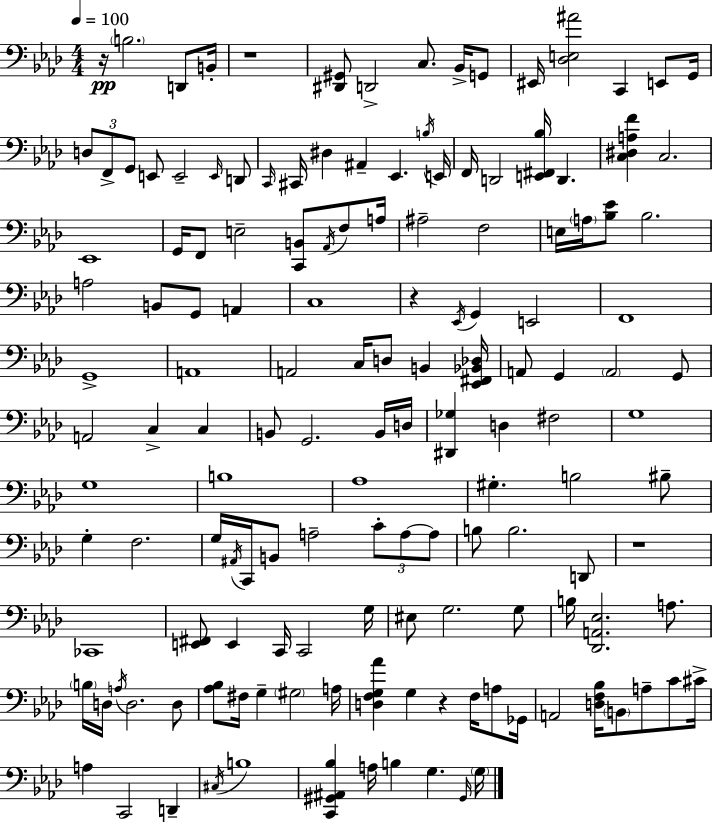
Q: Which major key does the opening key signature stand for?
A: Ab major